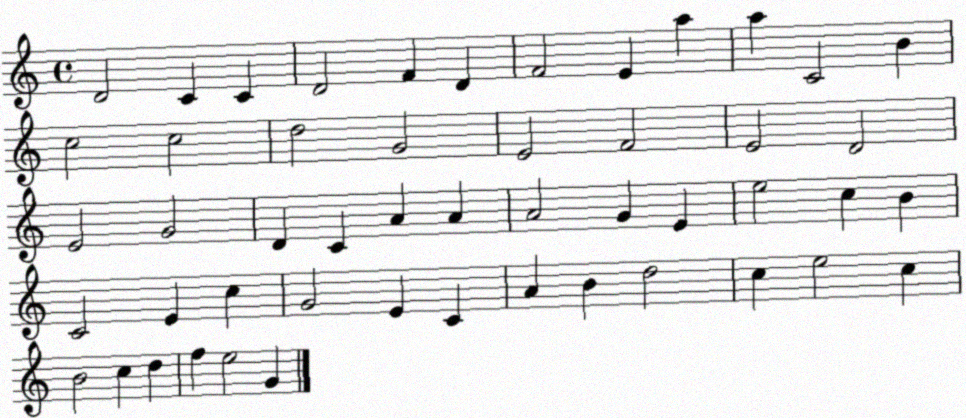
X:1
T:
M:C
L:1/8
K:C
D4 C2 C2 | D4 F2 D2 | F4 E2 a2 | a2 C4 B2 |
c4 c4 | d4 G4 | E4 F4 | E4 D4 |
E4 G4 | D2 C2 A2 A2 | A4 G2 E2 | e4 c2 B2 |
C4 E2 c2 | G4 E2 C2 | A2 B2 d4 | c2 e4 c2 |
B4 c2 d2 | f2 e4 G2 |]